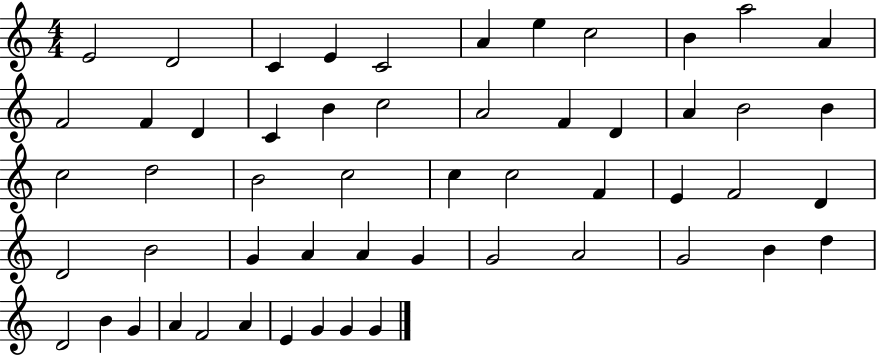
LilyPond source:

{
  \clef treble
  \numericTimeSignature
  \time 4/4
  \key c \major
  e'2 d'2 | c'4 e'4 c'2 | a'4 e''4 c''2 | b'4 a''2 a'4 | \break f'2 f'4 d'4 | c'4 b'4 c''2 | a'2 f'4 d'4 | a'4 b'2 b'4 | \break c''2 d''2 | b'2 c''2 | c''4 c''2 f'4 | e'4 f'2 d'4 | \break d'2 b'2 | g'4 a'4 a'4 g'4 | g'2 a'2 | g'2 b'4 d''4 | \break d'2 b'4 g'4 | a'4 f'2 a'4 | e'4 g'4 g'4 g'4 | \bar "|."
}